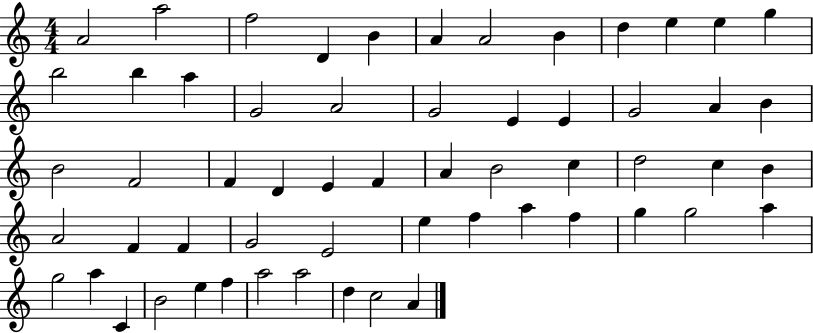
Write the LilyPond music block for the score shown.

{
  \clef treble
  \numericTimeSignature
  \time 4/4
  \key c \major
  a'2 a''2 | f''2 d'4 b'4 | a'4 a'2 b'4 | d''4 e''4 e''4 g''4 | \break b''2 b''4 a''4 | g'2 a'2 | g'2 e'4 e'4 | g'2 a'4 b'4 | \break b'2 f'2 | f'4 d'4 e'4 f'4 | a'4 b'2 c''4 | d''2 c''4 b'4 | \break a'2 f'4 f'4 | g'2 e'2 | e''4 f''4 a''4 f''4 | g''4 g''2 a''4 | \break g''2 a''4 c'4 | b'2 e''4 f''4 | a''2 a''2 | d''4 c''2 a'4 | \break \bar "|."
}